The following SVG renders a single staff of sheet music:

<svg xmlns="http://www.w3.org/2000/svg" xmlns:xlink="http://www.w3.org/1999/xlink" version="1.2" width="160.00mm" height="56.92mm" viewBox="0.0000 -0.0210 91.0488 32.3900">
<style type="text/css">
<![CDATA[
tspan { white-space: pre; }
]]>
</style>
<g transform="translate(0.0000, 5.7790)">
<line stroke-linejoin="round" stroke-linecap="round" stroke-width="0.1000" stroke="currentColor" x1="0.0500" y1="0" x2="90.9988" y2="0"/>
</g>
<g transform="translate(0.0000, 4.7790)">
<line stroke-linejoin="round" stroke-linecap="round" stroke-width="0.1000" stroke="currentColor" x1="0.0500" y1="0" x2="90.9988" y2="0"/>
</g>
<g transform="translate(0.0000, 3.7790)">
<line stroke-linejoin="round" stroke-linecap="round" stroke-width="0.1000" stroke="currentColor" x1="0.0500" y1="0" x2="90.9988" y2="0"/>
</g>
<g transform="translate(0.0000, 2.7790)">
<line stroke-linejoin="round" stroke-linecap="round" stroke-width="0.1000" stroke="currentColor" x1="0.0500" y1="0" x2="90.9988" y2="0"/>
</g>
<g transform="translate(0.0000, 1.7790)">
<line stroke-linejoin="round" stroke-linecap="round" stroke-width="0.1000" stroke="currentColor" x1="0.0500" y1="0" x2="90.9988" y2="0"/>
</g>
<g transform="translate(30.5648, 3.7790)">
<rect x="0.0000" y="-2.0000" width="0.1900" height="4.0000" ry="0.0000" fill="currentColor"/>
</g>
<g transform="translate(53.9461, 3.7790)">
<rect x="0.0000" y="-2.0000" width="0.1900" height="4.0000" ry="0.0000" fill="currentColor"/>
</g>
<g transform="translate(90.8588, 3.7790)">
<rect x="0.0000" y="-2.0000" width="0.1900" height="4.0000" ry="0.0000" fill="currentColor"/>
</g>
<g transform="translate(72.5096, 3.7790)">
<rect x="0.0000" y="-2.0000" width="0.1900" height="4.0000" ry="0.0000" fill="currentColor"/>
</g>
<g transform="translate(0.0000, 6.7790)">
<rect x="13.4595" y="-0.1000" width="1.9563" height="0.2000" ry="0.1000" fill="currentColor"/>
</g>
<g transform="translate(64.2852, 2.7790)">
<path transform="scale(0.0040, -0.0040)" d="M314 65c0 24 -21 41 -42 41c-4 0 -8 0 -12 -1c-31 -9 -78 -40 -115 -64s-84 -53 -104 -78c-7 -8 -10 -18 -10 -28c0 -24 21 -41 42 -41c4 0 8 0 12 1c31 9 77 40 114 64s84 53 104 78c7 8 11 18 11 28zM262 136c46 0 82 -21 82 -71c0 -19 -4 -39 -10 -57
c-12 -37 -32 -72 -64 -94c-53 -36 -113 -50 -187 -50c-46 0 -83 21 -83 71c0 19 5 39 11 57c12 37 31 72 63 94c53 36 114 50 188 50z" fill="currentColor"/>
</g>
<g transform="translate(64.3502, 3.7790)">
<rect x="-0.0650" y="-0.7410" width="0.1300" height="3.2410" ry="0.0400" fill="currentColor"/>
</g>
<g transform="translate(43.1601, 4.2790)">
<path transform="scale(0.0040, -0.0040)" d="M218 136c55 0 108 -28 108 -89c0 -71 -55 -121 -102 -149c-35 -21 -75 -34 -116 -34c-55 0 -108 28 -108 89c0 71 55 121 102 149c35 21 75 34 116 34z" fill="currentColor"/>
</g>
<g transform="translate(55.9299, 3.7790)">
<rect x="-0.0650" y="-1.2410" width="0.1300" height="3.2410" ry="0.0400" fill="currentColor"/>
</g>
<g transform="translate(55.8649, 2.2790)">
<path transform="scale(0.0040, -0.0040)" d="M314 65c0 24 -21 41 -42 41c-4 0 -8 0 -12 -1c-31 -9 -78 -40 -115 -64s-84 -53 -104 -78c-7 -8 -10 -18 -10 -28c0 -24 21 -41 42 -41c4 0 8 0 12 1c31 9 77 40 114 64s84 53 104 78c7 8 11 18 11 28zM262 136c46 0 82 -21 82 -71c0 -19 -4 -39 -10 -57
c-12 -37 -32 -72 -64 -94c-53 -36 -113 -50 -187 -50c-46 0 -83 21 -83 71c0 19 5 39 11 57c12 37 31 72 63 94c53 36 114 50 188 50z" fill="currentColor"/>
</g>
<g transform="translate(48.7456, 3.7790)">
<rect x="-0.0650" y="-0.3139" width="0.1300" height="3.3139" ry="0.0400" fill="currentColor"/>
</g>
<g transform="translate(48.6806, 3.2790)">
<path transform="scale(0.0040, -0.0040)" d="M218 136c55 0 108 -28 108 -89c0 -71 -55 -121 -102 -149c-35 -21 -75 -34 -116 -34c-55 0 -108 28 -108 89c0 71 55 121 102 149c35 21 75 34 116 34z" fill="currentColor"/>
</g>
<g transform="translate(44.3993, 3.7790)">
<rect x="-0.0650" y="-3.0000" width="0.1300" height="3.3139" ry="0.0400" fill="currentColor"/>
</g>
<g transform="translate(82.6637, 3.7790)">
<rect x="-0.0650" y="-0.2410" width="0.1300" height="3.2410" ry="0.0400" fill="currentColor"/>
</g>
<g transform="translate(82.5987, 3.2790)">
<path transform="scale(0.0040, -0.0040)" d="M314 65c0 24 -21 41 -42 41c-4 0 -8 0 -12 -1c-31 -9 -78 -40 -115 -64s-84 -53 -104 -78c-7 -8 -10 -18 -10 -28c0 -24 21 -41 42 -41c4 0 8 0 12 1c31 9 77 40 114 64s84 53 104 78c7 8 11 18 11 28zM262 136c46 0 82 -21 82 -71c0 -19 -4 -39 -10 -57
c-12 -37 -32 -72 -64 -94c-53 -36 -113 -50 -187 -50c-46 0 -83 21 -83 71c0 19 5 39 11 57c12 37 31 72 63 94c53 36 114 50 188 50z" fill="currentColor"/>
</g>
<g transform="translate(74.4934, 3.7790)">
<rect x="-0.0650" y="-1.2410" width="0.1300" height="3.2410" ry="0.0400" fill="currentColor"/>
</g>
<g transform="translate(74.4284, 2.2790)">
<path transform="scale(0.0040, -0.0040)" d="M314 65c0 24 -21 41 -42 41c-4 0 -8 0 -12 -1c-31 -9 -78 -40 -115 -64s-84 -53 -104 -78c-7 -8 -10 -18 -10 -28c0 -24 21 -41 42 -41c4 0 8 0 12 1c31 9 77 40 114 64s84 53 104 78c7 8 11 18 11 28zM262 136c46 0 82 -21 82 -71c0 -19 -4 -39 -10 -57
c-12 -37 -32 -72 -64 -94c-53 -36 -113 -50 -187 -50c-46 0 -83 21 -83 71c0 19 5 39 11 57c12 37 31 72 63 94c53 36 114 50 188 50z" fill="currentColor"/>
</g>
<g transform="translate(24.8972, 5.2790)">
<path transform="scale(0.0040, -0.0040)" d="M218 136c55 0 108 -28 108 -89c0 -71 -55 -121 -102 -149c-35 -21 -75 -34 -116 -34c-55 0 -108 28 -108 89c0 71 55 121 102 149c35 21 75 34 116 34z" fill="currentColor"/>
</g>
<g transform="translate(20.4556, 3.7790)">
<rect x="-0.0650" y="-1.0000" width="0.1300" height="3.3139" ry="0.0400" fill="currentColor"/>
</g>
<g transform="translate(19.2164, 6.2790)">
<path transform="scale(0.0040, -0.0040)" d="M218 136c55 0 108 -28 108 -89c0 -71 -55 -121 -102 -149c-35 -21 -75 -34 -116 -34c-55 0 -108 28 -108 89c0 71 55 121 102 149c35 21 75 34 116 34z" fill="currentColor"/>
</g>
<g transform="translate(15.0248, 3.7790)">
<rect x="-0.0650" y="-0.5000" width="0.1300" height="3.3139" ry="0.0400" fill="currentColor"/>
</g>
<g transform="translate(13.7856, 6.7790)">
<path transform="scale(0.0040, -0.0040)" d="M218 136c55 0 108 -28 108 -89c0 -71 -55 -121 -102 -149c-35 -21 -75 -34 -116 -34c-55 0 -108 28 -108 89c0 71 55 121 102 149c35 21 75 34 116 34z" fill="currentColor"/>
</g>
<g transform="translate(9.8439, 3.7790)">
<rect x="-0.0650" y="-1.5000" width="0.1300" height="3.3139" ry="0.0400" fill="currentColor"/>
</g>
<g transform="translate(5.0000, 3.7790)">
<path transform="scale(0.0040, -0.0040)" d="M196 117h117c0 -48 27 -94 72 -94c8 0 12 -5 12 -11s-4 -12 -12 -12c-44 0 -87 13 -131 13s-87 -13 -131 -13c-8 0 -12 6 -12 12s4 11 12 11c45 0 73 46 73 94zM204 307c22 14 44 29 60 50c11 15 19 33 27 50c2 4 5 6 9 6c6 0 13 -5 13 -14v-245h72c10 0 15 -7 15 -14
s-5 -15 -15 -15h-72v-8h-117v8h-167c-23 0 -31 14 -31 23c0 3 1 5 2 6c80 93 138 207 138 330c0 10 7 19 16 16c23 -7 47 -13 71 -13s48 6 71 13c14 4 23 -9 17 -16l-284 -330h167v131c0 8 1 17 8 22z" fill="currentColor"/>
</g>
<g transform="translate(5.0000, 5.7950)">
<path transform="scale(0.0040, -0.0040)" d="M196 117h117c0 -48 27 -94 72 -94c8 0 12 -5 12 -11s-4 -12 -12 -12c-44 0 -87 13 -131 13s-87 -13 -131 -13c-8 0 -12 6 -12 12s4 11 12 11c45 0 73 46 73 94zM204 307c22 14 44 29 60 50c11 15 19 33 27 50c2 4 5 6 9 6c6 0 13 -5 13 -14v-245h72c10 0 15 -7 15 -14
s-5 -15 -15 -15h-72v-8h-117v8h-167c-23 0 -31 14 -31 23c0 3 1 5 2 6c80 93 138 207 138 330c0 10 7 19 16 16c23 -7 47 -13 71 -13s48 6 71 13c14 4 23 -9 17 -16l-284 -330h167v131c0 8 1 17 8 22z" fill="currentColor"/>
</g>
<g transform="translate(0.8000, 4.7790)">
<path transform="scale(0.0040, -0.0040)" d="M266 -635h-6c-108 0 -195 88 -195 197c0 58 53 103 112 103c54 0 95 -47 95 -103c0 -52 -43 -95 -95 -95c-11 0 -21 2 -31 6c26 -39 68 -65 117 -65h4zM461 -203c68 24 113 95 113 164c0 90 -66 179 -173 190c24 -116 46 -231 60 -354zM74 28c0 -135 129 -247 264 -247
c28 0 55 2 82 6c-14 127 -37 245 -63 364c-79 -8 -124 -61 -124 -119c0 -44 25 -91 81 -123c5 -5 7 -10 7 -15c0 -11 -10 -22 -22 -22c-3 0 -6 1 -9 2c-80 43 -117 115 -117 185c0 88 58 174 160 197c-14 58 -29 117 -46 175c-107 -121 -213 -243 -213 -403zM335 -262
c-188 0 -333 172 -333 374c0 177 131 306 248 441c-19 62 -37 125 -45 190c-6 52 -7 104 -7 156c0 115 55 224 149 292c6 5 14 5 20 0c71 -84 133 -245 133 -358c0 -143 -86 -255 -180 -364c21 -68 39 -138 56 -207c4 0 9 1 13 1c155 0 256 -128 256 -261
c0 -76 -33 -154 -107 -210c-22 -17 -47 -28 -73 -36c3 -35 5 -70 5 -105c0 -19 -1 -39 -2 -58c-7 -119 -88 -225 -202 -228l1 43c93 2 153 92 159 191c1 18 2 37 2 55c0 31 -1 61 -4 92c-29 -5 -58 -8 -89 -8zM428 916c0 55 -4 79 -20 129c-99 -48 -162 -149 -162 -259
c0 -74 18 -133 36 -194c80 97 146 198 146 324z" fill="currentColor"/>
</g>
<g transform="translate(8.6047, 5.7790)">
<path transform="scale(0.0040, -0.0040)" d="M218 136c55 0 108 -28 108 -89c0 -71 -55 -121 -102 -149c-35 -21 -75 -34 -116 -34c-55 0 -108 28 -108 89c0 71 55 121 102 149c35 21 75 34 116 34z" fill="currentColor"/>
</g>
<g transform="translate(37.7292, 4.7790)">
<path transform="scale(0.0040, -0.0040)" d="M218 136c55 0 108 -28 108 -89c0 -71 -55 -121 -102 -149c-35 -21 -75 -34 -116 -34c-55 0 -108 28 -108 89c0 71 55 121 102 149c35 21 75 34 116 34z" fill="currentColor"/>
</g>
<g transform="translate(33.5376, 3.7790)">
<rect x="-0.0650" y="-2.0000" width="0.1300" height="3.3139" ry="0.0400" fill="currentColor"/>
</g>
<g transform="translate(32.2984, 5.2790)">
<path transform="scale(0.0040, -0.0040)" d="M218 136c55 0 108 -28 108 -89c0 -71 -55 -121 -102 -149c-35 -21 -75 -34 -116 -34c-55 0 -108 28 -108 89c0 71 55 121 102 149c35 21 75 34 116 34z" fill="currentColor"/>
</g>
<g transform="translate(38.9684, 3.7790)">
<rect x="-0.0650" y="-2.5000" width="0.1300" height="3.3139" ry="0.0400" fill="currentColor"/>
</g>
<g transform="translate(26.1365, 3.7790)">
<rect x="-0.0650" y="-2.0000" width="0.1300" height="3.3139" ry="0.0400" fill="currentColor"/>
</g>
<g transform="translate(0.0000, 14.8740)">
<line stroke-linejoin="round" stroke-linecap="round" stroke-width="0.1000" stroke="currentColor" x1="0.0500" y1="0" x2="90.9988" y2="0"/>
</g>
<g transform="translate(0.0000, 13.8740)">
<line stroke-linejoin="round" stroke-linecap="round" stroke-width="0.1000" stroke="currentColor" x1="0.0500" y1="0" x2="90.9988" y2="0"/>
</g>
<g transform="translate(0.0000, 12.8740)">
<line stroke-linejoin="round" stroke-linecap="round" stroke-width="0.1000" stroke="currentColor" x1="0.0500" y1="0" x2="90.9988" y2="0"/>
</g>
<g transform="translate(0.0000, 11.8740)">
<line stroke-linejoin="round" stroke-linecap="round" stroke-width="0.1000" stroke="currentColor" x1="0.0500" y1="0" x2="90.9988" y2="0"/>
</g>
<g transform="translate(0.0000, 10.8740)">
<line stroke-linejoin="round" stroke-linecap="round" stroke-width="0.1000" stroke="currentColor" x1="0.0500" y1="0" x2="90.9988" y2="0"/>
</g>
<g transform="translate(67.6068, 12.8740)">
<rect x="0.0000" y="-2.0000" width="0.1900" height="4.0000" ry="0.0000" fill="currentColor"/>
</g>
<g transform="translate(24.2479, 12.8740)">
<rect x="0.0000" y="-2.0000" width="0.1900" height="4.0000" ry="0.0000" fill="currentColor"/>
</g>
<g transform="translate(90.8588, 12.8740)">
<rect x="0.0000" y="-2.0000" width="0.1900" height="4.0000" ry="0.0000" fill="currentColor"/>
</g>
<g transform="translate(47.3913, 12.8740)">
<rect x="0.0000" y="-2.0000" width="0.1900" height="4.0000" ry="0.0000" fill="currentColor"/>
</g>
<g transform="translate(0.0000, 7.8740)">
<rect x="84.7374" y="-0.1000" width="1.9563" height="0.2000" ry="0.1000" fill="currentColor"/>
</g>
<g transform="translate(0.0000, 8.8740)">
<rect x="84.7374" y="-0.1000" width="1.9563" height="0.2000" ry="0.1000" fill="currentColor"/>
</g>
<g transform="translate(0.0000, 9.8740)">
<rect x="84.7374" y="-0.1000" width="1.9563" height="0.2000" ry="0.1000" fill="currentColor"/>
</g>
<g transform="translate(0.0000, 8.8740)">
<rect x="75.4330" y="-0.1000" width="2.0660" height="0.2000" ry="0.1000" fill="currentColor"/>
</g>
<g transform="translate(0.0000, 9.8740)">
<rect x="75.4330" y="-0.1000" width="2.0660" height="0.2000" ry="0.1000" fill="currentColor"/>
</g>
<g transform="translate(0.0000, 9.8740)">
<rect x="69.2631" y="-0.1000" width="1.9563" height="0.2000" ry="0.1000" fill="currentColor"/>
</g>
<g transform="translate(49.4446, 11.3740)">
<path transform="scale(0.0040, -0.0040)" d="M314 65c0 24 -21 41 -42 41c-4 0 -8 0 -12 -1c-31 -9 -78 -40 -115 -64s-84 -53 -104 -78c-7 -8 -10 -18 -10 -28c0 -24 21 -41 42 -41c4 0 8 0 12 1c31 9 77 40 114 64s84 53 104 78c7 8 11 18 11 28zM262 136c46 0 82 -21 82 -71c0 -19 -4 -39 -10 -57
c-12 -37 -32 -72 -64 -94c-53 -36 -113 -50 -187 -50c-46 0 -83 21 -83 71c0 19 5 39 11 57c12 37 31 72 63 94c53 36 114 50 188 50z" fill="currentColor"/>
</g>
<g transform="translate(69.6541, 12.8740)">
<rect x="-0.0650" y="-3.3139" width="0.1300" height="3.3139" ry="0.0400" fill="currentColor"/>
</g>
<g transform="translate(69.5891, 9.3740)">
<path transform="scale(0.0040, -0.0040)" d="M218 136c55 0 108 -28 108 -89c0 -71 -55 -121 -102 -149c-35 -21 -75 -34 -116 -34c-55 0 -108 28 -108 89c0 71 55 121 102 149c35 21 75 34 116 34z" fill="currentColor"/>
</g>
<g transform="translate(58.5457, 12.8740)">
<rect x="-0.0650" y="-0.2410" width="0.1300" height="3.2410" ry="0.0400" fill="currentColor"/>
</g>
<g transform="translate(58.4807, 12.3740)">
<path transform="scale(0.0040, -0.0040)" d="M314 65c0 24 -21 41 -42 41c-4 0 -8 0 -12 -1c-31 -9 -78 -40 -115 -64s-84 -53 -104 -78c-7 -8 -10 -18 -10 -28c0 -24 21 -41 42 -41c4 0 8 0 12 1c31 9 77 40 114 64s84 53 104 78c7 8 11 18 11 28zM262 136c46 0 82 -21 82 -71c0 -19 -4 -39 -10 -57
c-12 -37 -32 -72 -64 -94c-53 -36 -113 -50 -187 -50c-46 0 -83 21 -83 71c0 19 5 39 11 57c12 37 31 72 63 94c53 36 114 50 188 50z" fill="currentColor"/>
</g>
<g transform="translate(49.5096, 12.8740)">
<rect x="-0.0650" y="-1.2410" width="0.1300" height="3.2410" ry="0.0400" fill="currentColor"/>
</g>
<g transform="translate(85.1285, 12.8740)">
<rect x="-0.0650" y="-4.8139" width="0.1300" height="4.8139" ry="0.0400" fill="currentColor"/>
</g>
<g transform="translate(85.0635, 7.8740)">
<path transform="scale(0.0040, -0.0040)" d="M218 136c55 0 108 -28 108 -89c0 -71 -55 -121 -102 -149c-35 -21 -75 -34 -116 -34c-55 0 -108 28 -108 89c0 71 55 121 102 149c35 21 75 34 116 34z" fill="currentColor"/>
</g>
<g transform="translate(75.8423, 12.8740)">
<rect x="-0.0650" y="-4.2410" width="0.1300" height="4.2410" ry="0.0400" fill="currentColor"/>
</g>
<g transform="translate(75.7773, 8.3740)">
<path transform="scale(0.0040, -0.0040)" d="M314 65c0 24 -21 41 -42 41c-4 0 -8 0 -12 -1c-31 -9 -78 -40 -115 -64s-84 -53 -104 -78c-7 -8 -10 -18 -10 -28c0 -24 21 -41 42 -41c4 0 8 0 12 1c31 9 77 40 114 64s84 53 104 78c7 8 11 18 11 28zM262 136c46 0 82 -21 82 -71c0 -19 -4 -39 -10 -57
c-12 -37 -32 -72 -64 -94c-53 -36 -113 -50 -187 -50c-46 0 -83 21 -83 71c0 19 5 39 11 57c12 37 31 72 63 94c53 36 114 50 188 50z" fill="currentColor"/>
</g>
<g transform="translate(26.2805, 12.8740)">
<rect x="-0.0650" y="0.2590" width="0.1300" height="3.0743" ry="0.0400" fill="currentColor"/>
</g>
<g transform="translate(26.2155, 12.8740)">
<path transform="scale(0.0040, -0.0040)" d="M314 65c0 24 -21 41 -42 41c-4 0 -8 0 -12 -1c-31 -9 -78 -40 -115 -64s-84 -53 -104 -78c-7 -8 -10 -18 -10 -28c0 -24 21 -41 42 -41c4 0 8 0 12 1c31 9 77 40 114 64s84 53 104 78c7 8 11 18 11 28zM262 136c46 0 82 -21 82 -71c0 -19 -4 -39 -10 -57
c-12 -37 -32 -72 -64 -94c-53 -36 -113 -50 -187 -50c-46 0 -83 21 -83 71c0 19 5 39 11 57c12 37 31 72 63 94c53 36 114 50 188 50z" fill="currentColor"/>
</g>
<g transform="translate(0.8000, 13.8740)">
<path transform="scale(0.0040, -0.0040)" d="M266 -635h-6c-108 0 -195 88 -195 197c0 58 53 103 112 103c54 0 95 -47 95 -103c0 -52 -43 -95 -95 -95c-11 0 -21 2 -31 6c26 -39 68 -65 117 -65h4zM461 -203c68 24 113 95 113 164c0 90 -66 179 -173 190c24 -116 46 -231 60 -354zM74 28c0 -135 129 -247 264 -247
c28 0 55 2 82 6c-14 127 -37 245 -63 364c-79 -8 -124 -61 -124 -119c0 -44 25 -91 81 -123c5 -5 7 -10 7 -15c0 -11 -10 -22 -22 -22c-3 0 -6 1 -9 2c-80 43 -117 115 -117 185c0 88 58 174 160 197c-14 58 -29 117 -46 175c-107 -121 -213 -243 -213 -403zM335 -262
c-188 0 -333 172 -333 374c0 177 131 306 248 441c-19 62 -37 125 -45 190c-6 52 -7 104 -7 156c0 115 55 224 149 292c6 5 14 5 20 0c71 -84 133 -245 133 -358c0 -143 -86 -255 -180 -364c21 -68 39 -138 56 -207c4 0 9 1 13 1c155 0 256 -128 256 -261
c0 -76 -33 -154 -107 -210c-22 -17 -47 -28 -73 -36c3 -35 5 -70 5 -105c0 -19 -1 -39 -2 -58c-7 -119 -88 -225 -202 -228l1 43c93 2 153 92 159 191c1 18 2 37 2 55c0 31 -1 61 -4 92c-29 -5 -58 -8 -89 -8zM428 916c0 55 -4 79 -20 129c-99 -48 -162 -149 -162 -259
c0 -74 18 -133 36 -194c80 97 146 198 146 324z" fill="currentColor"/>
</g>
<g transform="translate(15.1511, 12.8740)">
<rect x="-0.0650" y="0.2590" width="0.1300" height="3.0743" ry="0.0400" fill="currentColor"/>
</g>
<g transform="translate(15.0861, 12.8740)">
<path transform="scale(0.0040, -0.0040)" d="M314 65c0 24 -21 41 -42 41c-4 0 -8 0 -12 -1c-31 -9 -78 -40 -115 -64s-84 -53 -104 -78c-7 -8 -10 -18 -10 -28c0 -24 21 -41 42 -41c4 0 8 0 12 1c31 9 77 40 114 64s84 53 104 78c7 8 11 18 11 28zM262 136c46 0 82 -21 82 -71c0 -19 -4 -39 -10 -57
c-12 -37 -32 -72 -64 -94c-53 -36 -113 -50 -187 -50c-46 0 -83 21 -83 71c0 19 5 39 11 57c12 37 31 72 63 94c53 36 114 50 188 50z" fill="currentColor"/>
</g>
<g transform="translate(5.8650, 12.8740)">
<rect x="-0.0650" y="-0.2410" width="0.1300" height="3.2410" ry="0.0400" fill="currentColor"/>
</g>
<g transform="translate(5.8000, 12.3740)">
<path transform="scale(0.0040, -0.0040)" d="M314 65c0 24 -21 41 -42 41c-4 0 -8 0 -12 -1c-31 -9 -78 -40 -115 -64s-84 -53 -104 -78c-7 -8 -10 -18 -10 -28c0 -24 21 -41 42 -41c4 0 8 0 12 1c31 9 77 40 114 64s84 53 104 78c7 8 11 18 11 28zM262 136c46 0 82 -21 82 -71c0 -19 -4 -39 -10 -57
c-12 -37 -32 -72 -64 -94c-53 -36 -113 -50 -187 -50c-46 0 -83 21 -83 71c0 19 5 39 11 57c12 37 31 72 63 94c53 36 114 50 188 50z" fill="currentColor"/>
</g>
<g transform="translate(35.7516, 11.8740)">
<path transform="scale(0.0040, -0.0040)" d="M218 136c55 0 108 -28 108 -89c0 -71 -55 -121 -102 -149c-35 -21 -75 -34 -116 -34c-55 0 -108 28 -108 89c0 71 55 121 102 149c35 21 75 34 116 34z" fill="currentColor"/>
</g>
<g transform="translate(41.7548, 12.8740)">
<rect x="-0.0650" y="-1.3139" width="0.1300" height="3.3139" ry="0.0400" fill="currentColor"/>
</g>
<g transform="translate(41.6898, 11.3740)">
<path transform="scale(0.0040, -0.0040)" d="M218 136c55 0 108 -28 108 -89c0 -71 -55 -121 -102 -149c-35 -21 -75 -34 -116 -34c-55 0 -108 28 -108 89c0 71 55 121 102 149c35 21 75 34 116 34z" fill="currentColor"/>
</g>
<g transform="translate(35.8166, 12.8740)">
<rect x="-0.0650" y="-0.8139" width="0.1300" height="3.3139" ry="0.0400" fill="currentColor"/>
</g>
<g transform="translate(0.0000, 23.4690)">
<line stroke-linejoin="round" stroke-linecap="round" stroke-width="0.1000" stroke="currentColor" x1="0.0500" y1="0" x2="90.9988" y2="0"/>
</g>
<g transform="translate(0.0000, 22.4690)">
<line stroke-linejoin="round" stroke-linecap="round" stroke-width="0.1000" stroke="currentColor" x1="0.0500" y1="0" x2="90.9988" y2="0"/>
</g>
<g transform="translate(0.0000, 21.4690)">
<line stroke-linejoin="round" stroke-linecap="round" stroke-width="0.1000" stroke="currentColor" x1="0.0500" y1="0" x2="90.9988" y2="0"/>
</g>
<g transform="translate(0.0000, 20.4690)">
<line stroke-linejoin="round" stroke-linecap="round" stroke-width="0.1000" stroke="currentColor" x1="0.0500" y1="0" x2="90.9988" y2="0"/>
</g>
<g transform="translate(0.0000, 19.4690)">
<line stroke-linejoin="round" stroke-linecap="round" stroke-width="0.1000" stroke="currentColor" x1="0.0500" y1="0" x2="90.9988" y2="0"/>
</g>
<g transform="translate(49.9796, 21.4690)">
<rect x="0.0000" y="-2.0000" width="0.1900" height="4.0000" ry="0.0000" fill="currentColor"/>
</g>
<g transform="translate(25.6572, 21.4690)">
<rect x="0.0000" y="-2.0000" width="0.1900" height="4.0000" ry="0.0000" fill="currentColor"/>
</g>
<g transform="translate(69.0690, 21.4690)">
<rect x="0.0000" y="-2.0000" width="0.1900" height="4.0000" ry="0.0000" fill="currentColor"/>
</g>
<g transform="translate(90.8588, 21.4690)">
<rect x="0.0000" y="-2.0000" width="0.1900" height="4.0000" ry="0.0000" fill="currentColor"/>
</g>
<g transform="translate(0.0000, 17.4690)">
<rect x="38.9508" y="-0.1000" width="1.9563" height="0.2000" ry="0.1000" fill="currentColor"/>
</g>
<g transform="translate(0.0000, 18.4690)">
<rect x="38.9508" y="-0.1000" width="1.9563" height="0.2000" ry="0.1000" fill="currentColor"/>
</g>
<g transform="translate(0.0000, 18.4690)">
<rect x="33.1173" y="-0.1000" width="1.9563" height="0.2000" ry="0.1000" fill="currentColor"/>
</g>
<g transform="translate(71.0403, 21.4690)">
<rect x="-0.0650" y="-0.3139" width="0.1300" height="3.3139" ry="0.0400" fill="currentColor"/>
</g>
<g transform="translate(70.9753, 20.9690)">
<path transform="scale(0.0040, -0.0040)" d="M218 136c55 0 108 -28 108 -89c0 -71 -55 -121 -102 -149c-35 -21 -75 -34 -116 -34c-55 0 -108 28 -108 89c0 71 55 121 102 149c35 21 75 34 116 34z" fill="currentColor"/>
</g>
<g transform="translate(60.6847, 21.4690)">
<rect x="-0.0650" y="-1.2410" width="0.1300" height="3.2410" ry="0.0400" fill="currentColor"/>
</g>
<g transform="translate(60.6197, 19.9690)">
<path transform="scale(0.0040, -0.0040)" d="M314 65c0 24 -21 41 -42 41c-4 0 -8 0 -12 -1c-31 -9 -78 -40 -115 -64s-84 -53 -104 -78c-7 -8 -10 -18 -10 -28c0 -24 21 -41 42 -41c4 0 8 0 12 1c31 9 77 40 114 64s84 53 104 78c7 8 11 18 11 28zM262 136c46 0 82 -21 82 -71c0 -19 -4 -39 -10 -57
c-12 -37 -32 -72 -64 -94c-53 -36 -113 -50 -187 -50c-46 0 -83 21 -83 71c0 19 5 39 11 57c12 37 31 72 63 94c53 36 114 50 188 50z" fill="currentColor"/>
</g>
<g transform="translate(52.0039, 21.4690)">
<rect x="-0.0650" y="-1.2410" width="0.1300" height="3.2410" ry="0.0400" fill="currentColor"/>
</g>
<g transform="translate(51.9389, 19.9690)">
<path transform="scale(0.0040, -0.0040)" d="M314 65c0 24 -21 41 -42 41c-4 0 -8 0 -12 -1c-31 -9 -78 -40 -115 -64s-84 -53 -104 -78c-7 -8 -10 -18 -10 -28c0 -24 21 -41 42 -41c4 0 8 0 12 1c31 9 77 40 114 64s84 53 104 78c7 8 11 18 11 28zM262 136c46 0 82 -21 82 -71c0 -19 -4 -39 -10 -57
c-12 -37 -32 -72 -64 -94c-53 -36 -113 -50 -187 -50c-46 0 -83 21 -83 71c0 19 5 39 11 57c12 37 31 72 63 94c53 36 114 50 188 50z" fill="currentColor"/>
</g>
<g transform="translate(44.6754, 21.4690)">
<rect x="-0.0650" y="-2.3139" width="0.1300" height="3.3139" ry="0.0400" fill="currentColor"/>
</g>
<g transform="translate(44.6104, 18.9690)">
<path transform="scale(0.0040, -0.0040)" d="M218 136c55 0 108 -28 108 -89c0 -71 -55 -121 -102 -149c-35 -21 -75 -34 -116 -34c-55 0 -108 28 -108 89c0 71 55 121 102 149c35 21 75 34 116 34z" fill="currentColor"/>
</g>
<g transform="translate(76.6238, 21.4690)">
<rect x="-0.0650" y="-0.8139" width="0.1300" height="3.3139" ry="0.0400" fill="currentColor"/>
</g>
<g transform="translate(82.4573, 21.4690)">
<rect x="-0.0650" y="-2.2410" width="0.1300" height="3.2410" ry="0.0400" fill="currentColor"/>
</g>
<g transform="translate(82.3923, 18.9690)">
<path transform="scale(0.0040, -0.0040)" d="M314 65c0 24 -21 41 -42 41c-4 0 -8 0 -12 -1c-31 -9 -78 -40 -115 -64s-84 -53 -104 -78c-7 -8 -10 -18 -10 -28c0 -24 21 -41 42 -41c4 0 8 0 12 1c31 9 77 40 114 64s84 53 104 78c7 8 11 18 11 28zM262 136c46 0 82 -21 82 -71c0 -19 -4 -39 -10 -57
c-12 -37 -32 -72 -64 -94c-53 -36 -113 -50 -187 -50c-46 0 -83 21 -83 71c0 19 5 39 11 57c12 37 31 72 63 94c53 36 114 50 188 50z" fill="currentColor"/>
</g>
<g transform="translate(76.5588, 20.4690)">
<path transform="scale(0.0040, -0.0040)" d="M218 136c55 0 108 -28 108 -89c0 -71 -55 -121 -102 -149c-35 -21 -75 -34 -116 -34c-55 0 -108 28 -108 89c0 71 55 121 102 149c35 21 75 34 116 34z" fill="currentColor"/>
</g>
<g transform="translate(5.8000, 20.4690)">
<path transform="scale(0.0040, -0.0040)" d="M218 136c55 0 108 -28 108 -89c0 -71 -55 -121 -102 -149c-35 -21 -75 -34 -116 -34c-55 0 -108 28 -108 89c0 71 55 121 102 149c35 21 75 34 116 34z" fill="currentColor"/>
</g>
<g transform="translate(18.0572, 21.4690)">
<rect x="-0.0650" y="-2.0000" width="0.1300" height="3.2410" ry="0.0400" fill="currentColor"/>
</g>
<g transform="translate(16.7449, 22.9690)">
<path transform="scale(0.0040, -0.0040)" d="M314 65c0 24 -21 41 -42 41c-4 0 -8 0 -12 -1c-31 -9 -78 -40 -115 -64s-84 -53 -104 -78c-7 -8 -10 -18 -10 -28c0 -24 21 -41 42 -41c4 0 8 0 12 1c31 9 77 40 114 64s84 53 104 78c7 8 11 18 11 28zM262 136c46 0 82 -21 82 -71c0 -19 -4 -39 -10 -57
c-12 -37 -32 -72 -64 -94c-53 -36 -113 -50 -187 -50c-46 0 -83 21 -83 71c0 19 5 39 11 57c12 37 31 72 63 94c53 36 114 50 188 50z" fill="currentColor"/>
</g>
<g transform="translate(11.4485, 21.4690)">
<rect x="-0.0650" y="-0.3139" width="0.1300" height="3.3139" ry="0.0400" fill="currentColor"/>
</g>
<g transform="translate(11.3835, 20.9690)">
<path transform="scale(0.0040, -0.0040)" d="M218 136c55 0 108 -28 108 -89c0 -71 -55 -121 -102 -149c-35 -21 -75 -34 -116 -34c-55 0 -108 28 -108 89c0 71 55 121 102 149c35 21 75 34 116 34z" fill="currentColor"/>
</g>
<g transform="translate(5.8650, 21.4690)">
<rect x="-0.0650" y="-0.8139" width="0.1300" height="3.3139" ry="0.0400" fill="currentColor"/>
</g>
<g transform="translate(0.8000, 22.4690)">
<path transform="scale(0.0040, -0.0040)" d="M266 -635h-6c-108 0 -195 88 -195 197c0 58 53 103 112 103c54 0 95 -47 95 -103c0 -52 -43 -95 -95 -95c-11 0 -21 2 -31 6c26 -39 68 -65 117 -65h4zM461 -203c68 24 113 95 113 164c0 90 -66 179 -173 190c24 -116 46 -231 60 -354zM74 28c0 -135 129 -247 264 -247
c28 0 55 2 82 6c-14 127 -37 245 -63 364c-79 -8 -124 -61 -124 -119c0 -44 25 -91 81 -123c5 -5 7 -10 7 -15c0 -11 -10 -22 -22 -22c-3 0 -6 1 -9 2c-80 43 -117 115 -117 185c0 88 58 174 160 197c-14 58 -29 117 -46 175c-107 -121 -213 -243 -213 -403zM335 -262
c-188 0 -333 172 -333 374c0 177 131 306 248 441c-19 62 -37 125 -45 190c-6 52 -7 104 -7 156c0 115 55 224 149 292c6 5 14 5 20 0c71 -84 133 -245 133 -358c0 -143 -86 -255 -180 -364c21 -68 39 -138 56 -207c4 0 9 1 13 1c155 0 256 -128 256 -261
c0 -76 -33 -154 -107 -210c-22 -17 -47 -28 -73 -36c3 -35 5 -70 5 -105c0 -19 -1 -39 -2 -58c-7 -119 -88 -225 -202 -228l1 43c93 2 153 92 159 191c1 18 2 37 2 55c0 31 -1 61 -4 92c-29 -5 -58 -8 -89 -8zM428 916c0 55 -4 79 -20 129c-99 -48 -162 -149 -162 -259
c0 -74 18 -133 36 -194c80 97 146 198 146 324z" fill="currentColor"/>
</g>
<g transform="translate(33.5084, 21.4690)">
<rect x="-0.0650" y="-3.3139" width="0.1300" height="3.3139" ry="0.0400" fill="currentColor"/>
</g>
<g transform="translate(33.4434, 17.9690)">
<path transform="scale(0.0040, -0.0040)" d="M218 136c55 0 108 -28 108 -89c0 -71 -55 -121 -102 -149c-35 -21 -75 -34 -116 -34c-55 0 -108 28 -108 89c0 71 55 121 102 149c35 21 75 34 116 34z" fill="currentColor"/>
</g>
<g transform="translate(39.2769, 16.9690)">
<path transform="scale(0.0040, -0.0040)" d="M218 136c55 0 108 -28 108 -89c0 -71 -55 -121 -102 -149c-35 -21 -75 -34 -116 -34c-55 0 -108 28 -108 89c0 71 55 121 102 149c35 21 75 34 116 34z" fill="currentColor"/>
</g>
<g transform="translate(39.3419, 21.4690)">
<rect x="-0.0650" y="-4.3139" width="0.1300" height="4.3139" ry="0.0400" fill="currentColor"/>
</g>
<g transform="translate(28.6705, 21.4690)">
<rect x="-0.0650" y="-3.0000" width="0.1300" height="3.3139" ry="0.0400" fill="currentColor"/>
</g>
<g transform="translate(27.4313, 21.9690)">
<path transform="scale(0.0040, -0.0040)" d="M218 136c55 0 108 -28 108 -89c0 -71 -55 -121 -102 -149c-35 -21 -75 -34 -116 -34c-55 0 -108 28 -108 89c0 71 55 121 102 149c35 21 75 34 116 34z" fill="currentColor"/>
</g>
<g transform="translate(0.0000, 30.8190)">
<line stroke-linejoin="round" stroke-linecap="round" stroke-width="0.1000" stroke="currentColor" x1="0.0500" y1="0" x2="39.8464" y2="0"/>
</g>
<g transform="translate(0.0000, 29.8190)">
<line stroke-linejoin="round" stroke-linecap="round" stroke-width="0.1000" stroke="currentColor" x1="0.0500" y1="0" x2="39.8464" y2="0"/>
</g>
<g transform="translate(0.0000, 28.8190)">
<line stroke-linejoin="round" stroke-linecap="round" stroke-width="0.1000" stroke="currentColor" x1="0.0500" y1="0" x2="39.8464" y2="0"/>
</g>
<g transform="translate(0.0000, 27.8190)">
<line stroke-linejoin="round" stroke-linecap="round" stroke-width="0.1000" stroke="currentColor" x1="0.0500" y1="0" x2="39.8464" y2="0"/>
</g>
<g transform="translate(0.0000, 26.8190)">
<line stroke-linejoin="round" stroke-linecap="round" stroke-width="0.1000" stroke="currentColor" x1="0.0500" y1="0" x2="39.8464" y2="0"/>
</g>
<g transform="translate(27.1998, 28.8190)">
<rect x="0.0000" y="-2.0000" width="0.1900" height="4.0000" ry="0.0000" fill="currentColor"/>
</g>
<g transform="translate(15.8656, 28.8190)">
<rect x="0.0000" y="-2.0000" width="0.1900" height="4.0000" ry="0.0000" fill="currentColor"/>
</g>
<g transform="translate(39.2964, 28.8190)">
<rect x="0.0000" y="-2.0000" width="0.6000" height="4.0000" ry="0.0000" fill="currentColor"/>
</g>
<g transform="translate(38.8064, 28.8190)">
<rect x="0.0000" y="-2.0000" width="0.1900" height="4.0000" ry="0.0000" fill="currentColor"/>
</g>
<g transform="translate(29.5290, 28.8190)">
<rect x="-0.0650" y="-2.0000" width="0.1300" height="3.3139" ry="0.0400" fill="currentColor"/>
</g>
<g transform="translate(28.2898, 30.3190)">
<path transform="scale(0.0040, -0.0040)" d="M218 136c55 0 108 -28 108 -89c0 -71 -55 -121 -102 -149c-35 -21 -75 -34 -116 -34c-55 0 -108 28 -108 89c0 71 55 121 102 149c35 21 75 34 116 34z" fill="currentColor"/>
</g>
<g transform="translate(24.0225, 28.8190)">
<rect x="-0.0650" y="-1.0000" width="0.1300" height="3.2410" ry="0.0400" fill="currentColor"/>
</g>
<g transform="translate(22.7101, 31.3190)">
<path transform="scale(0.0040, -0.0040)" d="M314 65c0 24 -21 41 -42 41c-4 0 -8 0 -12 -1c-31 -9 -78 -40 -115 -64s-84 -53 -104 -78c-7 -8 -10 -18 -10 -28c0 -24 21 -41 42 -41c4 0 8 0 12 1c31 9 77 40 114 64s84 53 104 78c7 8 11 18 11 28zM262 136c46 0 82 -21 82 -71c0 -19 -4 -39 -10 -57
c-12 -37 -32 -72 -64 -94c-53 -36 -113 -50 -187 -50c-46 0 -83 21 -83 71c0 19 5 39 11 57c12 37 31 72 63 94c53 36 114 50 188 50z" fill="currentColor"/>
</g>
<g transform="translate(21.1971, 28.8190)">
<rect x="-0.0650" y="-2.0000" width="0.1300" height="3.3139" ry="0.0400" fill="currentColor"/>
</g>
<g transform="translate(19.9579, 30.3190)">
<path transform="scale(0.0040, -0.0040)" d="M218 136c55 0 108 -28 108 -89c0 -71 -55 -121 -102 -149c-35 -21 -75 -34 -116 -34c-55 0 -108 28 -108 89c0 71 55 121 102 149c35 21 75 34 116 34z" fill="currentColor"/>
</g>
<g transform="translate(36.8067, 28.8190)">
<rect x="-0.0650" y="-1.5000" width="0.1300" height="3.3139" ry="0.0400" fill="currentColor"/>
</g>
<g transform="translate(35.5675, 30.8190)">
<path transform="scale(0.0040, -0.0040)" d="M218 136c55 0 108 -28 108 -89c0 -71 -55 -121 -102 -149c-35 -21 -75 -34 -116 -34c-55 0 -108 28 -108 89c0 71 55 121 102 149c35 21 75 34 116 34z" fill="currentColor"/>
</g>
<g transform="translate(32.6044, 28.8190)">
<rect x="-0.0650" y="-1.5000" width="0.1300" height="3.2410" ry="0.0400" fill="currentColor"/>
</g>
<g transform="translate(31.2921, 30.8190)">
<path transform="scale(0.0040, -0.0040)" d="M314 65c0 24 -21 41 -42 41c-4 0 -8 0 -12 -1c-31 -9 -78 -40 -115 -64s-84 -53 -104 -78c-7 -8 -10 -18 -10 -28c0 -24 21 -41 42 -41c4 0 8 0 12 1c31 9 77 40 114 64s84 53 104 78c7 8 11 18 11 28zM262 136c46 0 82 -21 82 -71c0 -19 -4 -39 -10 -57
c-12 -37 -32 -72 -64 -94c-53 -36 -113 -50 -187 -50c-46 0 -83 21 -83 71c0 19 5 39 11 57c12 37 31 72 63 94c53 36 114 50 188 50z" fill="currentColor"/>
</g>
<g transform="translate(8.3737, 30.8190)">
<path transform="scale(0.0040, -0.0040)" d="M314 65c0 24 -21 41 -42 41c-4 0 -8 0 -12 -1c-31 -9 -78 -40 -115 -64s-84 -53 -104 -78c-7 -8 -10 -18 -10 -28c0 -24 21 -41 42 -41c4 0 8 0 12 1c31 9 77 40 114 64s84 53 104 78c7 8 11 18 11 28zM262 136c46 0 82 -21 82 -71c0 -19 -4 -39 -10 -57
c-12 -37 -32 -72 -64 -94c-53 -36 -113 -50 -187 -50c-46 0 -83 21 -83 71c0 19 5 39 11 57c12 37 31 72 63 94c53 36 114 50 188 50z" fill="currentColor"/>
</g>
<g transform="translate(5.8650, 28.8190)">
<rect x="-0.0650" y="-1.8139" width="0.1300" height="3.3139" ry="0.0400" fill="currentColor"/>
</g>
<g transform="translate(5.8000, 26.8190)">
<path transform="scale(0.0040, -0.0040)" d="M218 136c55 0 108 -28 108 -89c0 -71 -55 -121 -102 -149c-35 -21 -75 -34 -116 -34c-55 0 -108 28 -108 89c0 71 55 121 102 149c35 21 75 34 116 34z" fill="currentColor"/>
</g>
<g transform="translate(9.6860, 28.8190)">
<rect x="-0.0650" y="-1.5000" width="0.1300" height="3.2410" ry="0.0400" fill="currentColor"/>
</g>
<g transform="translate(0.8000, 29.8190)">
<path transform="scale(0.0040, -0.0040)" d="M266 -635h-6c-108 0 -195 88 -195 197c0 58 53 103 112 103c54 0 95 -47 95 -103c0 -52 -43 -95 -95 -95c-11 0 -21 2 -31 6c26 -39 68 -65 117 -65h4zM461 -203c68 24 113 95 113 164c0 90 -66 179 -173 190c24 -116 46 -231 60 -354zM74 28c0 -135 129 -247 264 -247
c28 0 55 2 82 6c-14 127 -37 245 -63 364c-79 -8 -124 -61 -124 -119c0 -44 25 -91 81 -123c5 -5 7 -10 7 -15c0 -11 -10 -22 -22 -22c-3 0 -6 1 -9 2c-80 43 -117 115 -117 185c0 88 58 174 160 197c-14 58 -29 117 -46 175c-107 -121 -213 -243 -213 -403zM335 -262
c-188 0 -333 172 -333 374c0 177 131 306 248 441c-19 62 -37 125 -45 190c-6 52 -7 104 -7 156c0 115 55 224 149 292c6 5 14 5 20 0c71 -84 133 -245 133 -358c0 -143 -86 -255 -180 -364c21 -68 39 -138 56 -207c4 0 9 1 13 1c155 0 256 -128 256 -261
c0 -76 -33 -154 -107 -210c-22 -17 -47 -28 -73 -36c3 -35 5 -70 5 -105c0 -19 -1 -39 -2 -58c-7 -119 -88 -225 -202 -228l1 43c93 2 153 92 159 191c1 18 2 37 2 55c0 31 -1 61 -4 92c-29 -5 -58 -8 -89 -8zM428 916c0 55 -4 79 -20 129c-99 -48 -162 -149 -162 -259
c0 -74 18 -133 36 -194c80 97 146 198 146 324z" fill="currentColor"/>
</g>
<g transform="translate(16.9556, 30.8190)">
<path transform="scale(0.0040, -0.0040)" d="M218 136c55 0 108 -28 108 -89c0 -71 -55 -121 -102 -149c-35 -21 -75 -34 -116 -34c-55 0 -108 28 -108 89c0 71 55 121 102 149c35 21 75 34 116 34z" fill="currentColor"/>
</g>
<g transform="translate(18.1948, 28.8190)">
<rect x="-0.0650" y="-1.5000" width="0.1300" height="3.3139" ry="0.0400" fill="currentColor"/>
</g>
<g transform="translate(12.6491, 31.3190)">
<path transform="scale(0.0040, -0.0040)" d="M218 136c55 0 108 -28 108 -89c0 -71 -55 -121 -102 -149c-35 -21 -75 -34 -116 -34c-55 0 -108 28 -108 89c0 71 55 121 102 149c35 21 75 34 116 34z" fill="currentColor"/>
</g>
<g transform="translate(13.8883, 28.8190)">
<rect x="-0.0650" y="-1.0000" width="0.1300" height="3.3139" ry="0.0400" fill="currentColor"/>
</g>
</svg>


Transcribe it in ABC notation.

X:1
T:
M:4/4
L:1/8
K:C
E2 C2 D2 F2 | F2 G2 A2 c2 | e4 d4 | e4 c4 |
c4 B4 | B4 d2 e2 | e4 c4 | b2 d'4 e'2 |
d2 c2 F4 | A2 b2 d'2 g2 | e4 e4 | c2 d2 g4 |
f2 E4 D2 | E2 F2 D4 | F2 E4 E2 |]